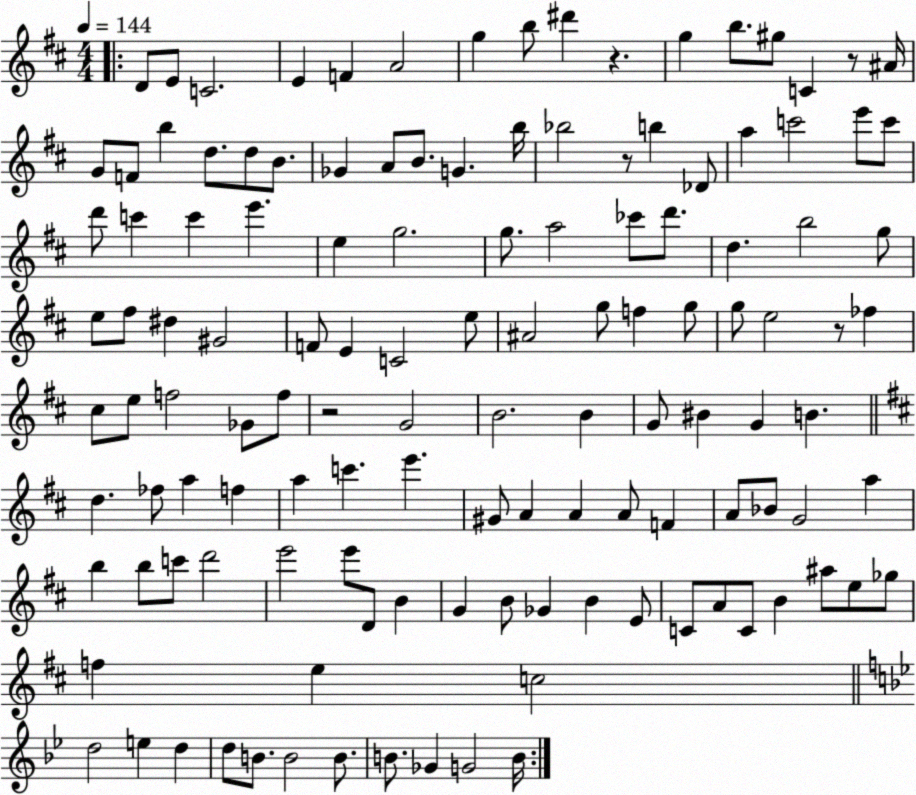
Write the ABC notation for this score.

X:1
T:
M:4/4
L:1/8
Q:1/4=144
K:D
|: D E =C6 | E2 =F2 A4 | g2 b ^d'2 z3 | g2 b3/2 ^g =C2 z ^A/2 |
G =F b2 d3/2 d B3/2 | _G2 A B3/2 =G3 b/2 | _b4 z =b2 _D | a2 =c'4 e' =c' |
d' =c'2 =c'2 e'3 | e2 g6 | g3/2 a4 _c' d'3/2 | d3 b4 g |
e f ^d2 ^G4 | =F E2 =C4 e | ^A4 g =f2 g | g e4 z _f2 |
c e =f4 _G =f | z4 G4 | B6 B2 | G ^B2 G2 =B3 ||
K:D
d3 _f a2 =f2 | a2 =c'3 e'3 | ^G A2 A2 A =F2 | A _B G4 a2 |
b2 b =c' d'4 | e'4 e' D B2 | G2 B _G2 B2 E | =C A =C B2 ^a e _g |
=f2 e2 =c4 ||
K:Bb
d4 =e2 d2 | d =B3/2 =B4 =B3/2 | =B3/2 _G2 =G4 =B/2 :|